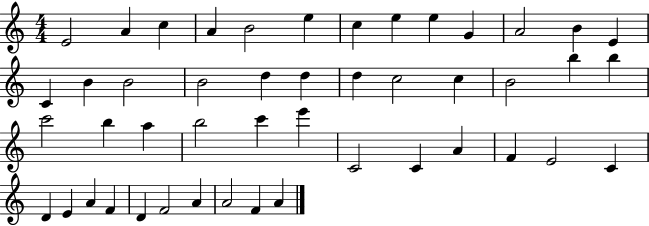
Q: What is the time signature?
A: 4/4